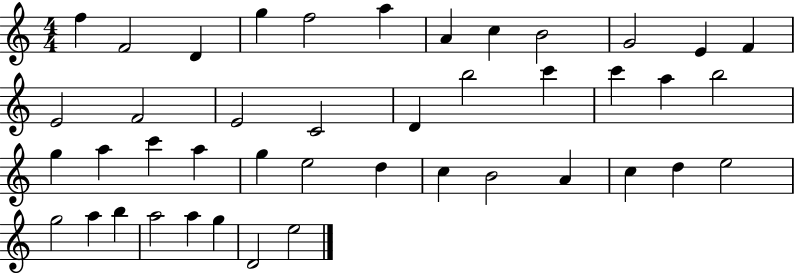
X:1
T:
M:4/4
L:1/8
K:C
f2 F4 D2 | g2 f4 a2 | A2 c2 B4 | G4 E2 F2 |
E4 F4 | E4 C4 | D2 b4 c'2 | c'2 a2 b4 |
g2 a2 c'2 a2 | g2 e4 d2 | c2 B4 A2 | c2 d2 e4 |
g4 a2 b2 | a4 a2 g2 | D4 e4 |]